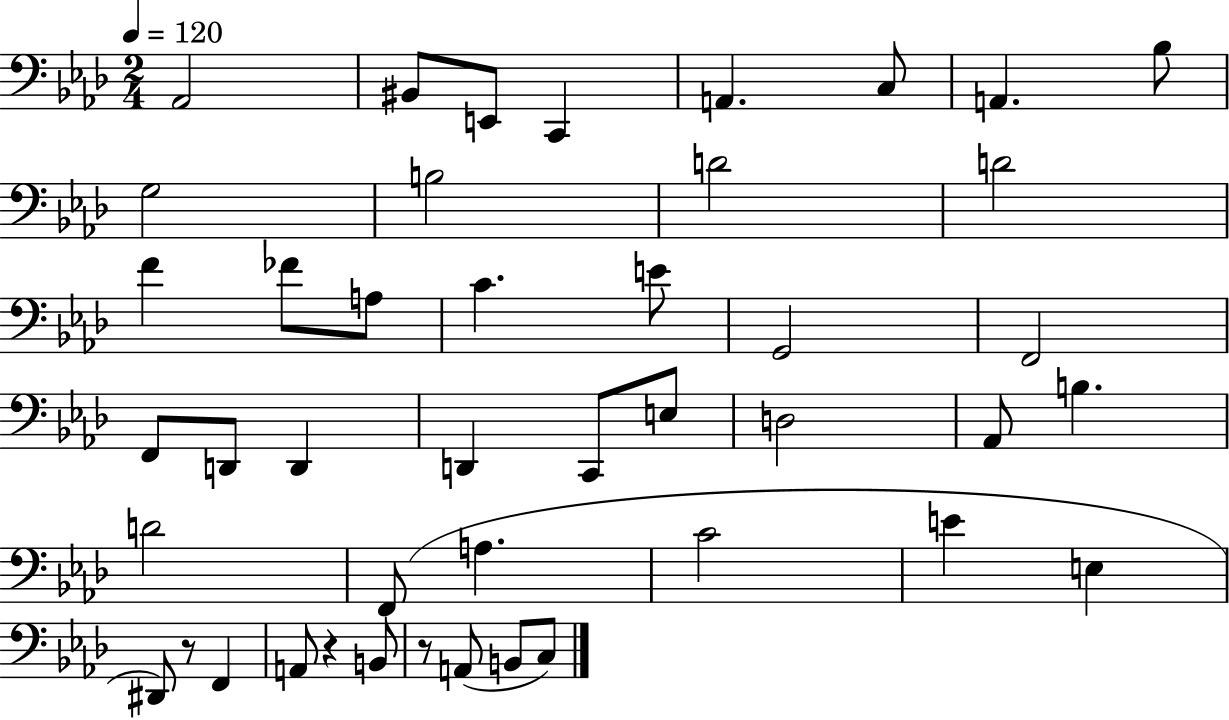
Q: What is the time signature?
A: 2/4